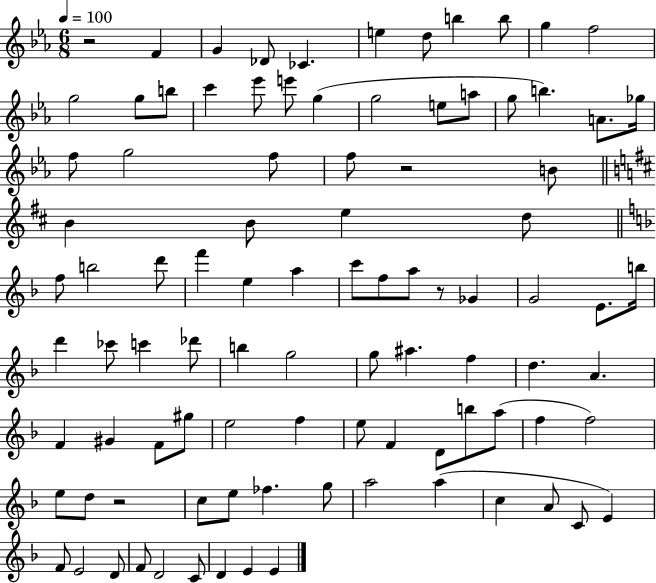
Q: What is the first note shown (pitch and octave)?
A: F4